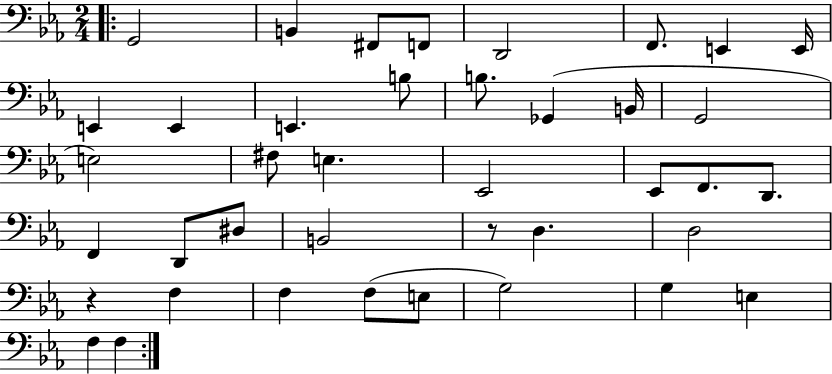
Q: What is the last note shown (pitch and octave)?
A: F3